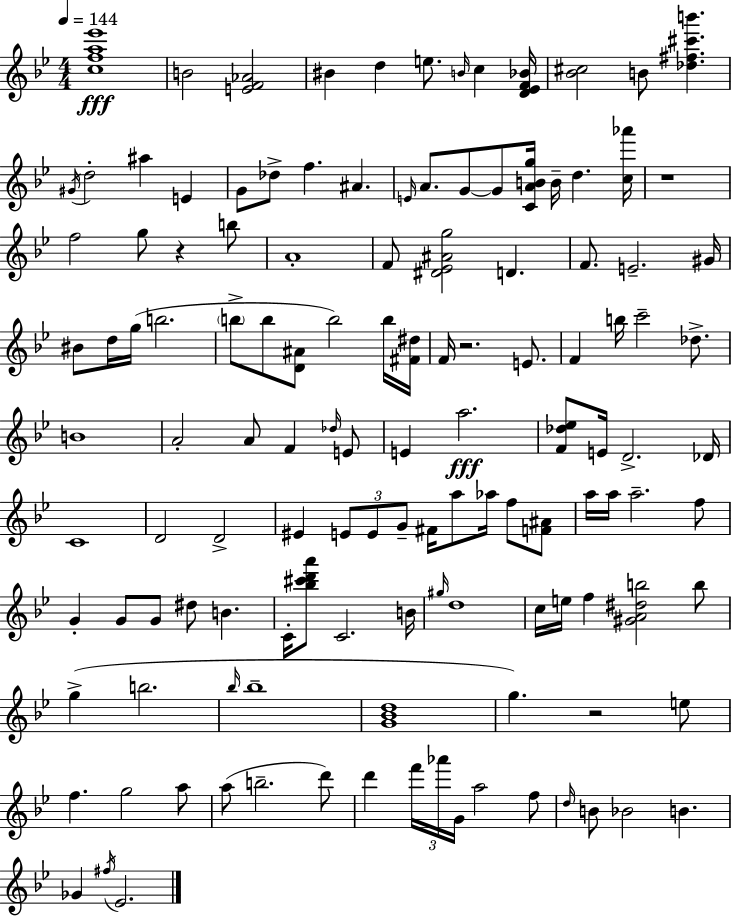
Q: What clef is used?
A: treble